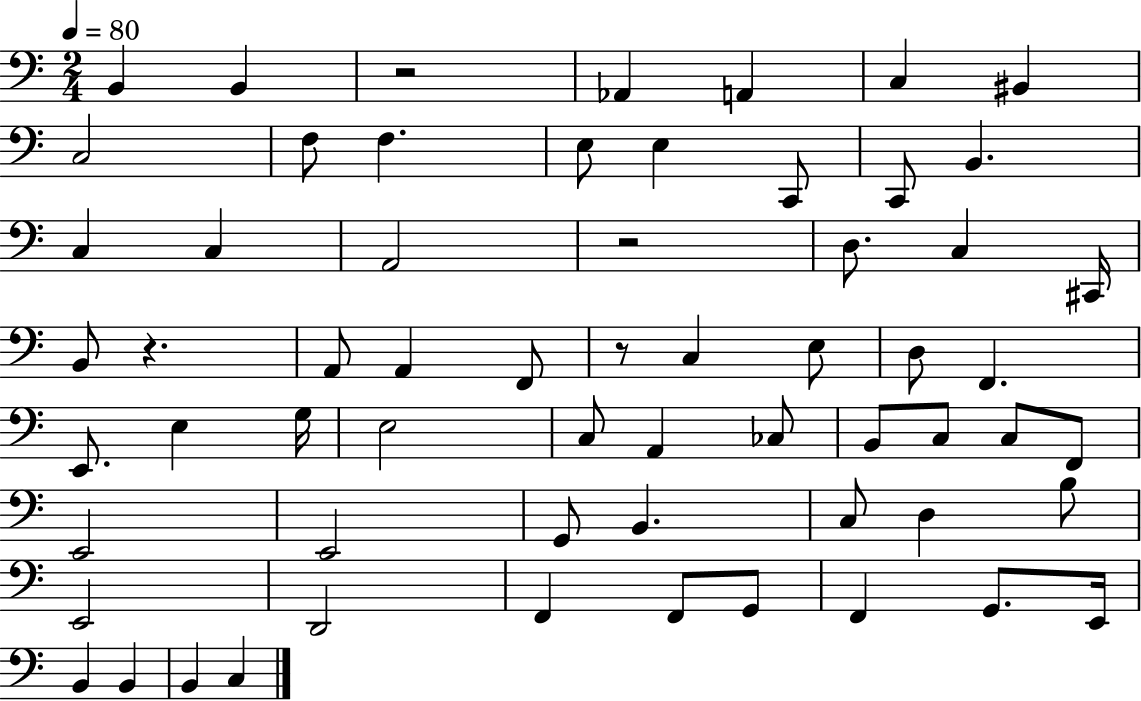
{
  \clef bass
  \numericTimeSignature
  \time 2/4
  \key c \major
  \tempo 4 = 80
  b,4 b,4 | r2 | aes,4 a,4 | c4 bis,4 | \break c2 | f8 f4. | e8 e4 c,8 | c,8 b,4. | \break c4 c4 | a,2 | r2 | d8. c4 cis,16 | \break b,8 r4. | a,8 a,4 f,8 | r8 c4 e8 | d8 f,4. | \break e,8. e4 g16 | e2 | c8 a,4 ces8 | b,8 c8 c8 f,8 | \break e,2 | e,2 | g,8 b,4. | c8 d4 b8 | \break e,2 | d,2 | f,4 f,8 g,8 | f,4 g,8. e,16 | \break b,4 b,4 | b,4 c4 | \bar "|."
}